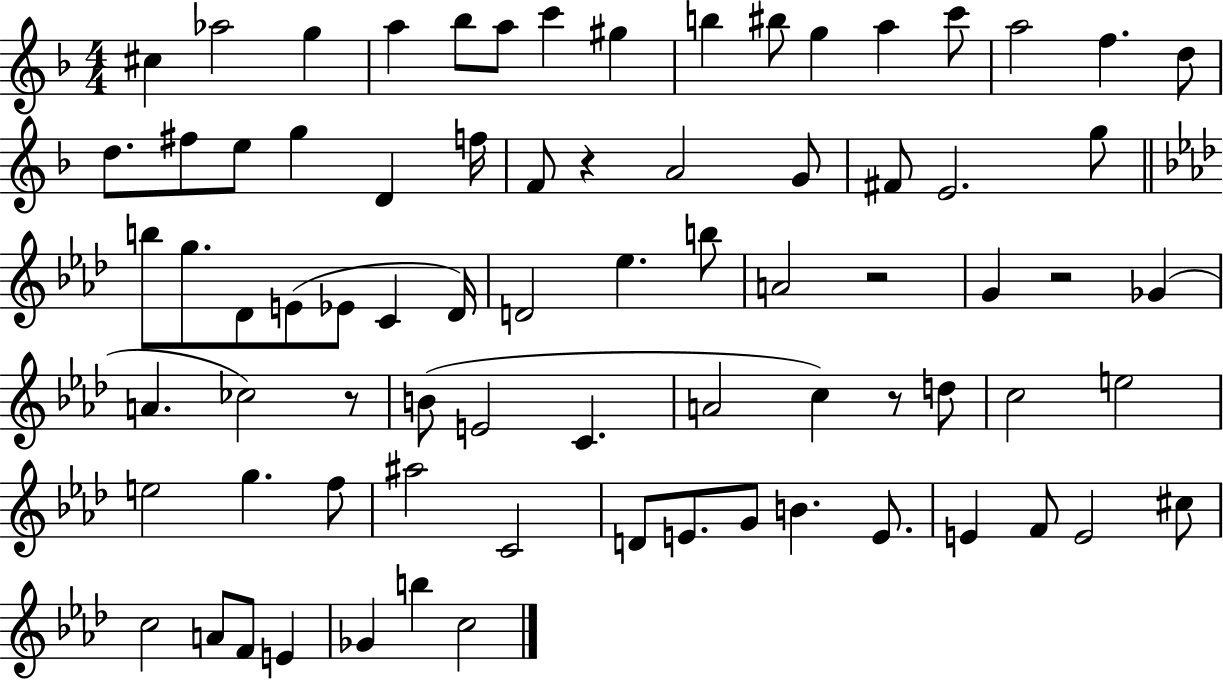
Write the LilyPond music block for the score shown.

{
  \clef treble
  \numericTimeSignature
  \time 4/4
  \key f \major
  cis''4 aes''2 g''4 | a''4 bes''8 a''8 c'''4 gis''4 | b''4 bis''8 g''4 a''4 c'''8 | a''2 f''4. d''8 | \break d''8. fis''8 e''8 g''4 d'4 f''16 | f'8 r4 a'2 g'8 | fis'8 e'2. g''8 | \bar "||" \break \key f \minor b''8 g''8. des'8 e'8( ees'8 c'4 des'16) | d'2 ees''4. b''8 | a'2 r2 | g'4 r2 ges'4( | \break a'4. ces''2) r8 | b'8( e'2 c'4. | a'2 c''4) r8 d''8 | c''2 e''2 | \break e''2 g''4. f''8 | ais''2 c'2 | d'8 e'8. g'8 b'4. e'8. | e'4 f'8 e'2 cis''8 | \break c''2 a'8 f'8 e'4 | ges'4 b''4 c''2 | \bar "|."
}